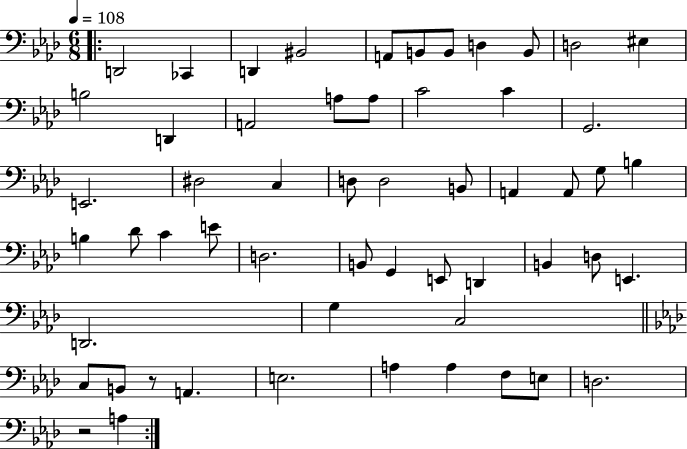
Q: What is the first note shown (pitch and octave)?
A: D2